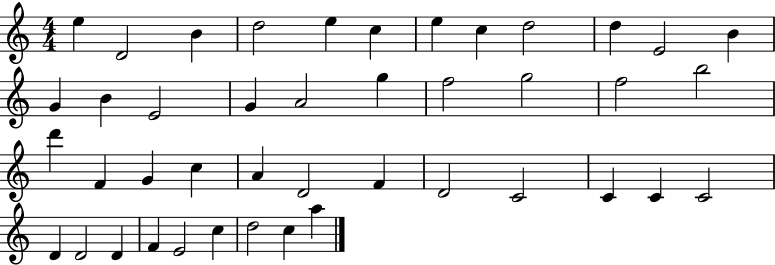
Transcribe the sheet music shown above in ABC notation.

X:1
T:
M:4/4
L:1/8
K:C
e2 D4 B2 | d4 e2 c2 | e2 c2 d4 | d2 E4 B2 |
G2 B2 E4 | G2 A4 g2 | f4 g4 | f4 b4 |
d'2 F2 G2 c2 | A2 D4 F2 | D4 C4 | C2 C2 C4 |
D2 D4 D2 | F2 E4 c2 | d4 c2 a2 |]